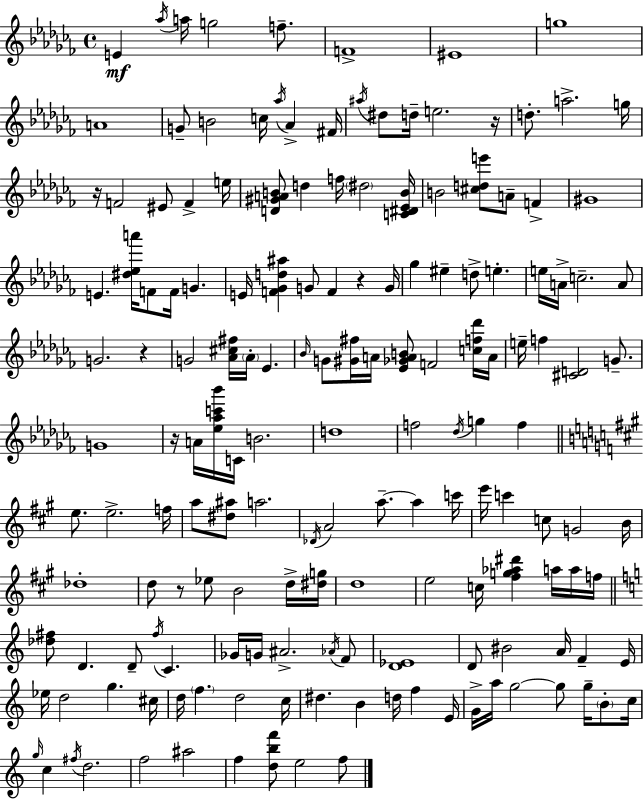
X:1
T:
M:C
L:1/8
K:Abm
!mf!=E2 {/a/2} =a/2 =g4 !tenuto!=f3/2 | !accent!=F8 | ^E8 | =g8 |
=A8 | !tenuto!=G =B4 =c/2 {/a/2} !accent!A2 ^F/2 | {/^a/2} ^d !tenuto!=d/2 =e6 z/2 | .=d3/2 !accent!=a6 =g/2 |
z/2 =F4 ^E !accent!=F2 =e/2 | [=D^G=A=B] =d2 =f/2 ^d4 [=C^DE=B]/2 | =B4 [^c=d=e'] !tenuto!=A !accent!=F2 | ^G8 |
=E3 [^d_e=a']/2 =F =F/2 =G3 | =E/2 [=FG=d^a]2 =G =F2 z2 =G/2 | g2 !tenuto!^e2 !accent!=d .=e3 | =e/2 !accent!=A/2 !tenuto!=c6 =A |
=G6 z2 | =G4 [A^c^f]/2 .A/2 E3 | {B/2} =G [^G^f]/2 =A/2 [E_G=A=B] =F4 [=c=fd']/2 =A/2 | !tenuto!=e/2 =f2 [^C=D]4 !tenuto!=G3/2 |
=G8 | z/2 =A/2 [e_a=c'b']/2 =C/2 =B6 | =d8 | =f4 {/d/2} =g2 =f2 ||
K:A
e3/2 !accent!e6 =f/2 | a [^d^a] =a6 | {/_D/2} A4 !tenuto!a3/2- a2 =c'/2 | e'/2 =c'2 =c =G4 B/2 |
._d8 | d z _e B4 !accent!d/2 [^d=g]/2 | d8 | e4 =c/2 [f=g_a^d']2 =a/2 =a/2 =f/2 ||
K:Am
[_d^f] =D3 !tenuto!=D {/^f/2} C3 | _G/2 =G/2 !accent!^A6 {/_A/2} F | [D_E]8 | D ^B4 A/2 !tenuto!F2 E/2 |
_e/2 d4 g3 ^c/2 | d/2 f3 d4 c/2 | ^d3 B2 =d/2 f2 E/2 | !accent!G/2 a/2 g4- g !tenuto!g/2 .B c/2 |
{g/2} c2 {/^f/2} d6 | f4 ^a4 | f2 [dbf'] e4 f |]